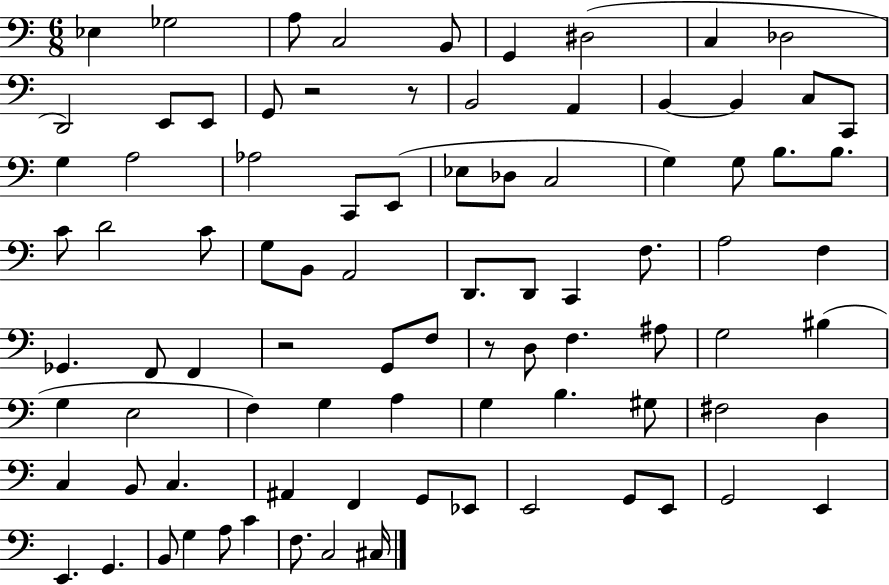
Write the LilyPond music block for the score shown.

{
  \clef bass
  \numericTimeSignature
  \time 6/8
  \key c \major
  ees4 ges2 | a8 c2 b,8 | g,4 dis2( | c4 des2 | \break d,2) e,8 e,8 | g,8 r2 r8 | b,2 a,4 | b,4~ b,4 c8 c,8 | \break g4 a2 | aes2 c,8 e,8( | ees8 des8 c2 | g4) g8 b8. b8. | \break c'8 d'2 c'8 | g8 b,8 a,2 | d,8. d,8 c,4 f8. | a2 f4 | \break ges,4. f,8 f,4 | r2 g,8 f8 | r8 d8 f4. ais8 | g2 bis4( | \break g4 e2 | f4) g4 a4 | g4 b4. gis8 | fis2 d4 | \break c4 b,8 c4. | ais,4 f,4 g,8 ees,8 | e,2 g,8 e,8 | g,2 e,4 | \break e,4. g,4. | b,8 g4 a8 c'4 | f8. c2 cis16 | \bar "|."
}